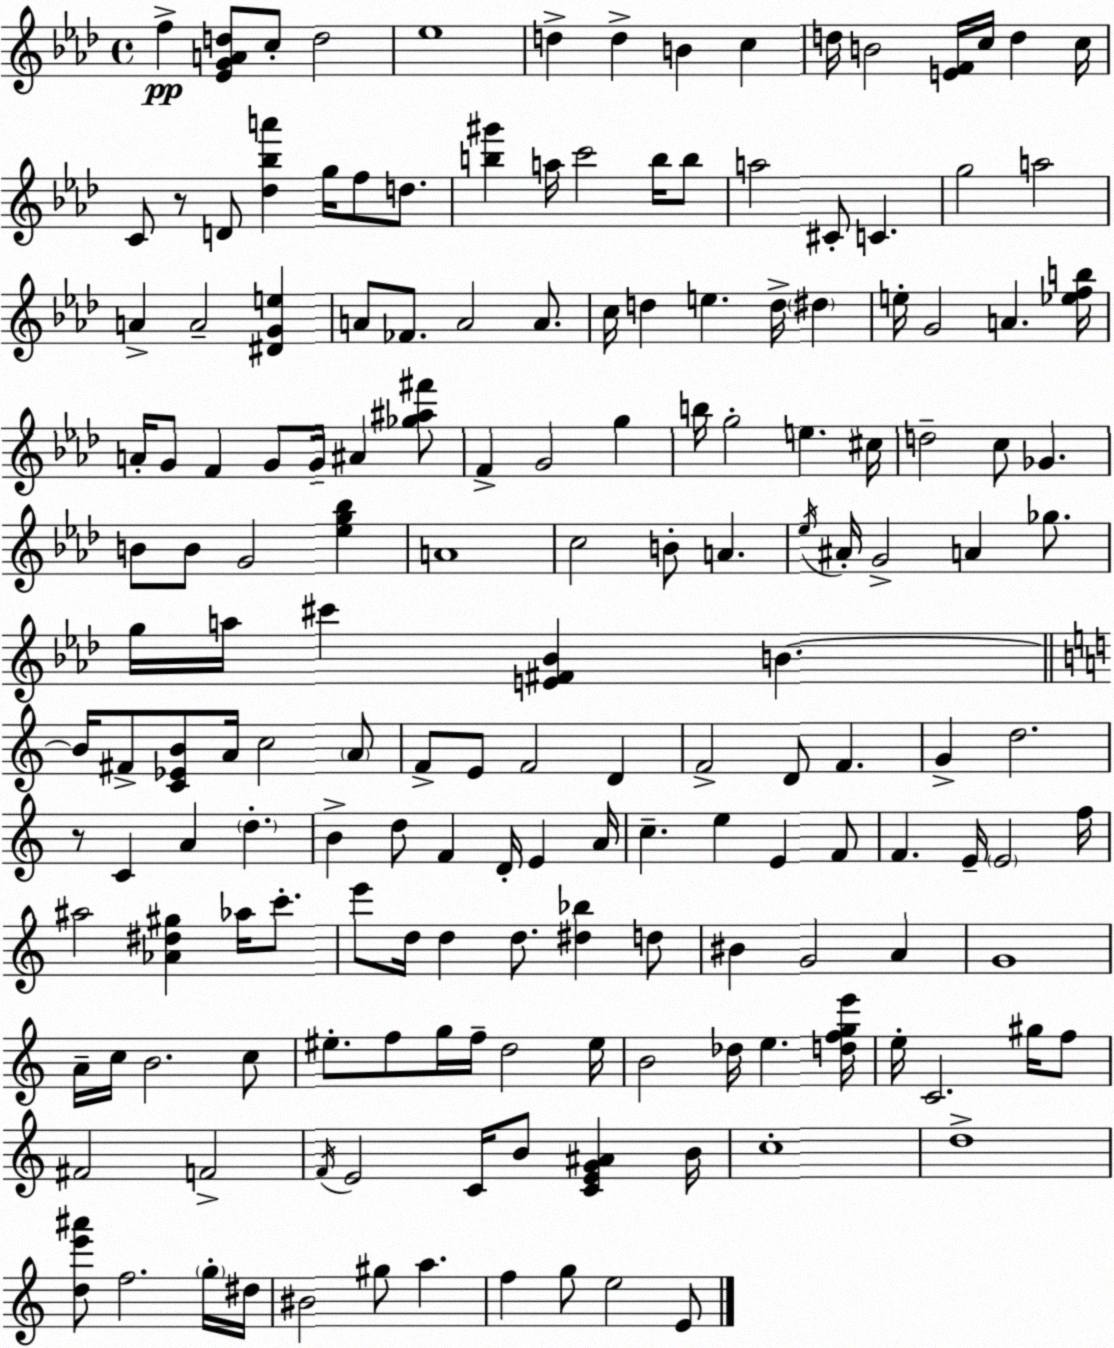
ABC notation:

X:1
T:
M:C
L:1/8
K:Ab
!pp!!accent!f2 [EG=A=d] .c =d4 | e8 | !accent!=d2 !accent!=d2 =B2 c2 | =d/2 =B4 [=EF]/2 c/2 =d2 c/2 |
C z =D [_db=a']2 g/2 f =d3/2 | [=b^g']2 =a/2 c'4 =b/2 =b | =a4 .^C =C3 | g4 =a4 |
!accent!=A2 !tenuto!=A4 [^DG=e]2 | =A _F3/2 =A4 =A3/2 | c/2 =d2 =e3 !accent!=d/2 ^d2 | .=e/2 G4 =A3 [_ef=b]/2 |
.=A/2 G F2 G !tenuto!G/2 ^A2 [_g^a^f'] | !accent!F2 G4 g2 | =b/2 .g4 =e3 ^c/2 | !tenuto!=d4 c _G3 |
=B =B G4 [eg_b]2 | =A8 | c4 .=B =A3 | {/e/2} .^A/2 !accent!G4 =A2 _g3/2 |
g/2 =a/2 ^c'2 [=E^FB]2 =B3- ||
K:C
B/2 !accent!^F [C_EB] A/2 c4 A | !accent!F E F4 D2 | !accent!F4 D F3 | !accent!G2 d6 |
z C2 A2 .d3 | !accent!B2 d F2 .D/2 E2 A/2 | !tenuto!c3 e2 E2 F | F3 !tenuto!E/2 E4 f/2 |
^a4 [_A^d^g]2 _a/2 .c'3/2 | e' d/2 d2 d3/2 [^d_b]2 =d | ^B2 G4 A2 | G8 |
!tenuto!A/2 c/2 B6 c | .^e3/2 f g/2 !tenuto!f/2 d4 ^e/2 | B4 _d/2 e3 [=dfge']/2 | .e/2 C6 ^g/2 f |
^F4 !accent!=F4 | {/F/2} E4 C/2 B [CEG^A]2 B/2 | .c8 | !accent!d8 |
[de'^a'] f6 .g/2 ^d/2 | ^B4 ^g a3 | f2 g e4 E |]